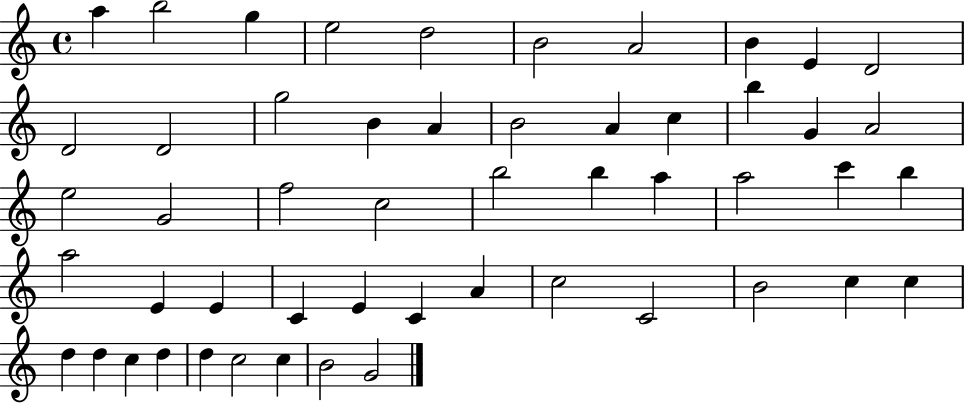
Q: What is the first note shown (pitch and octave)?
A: A5